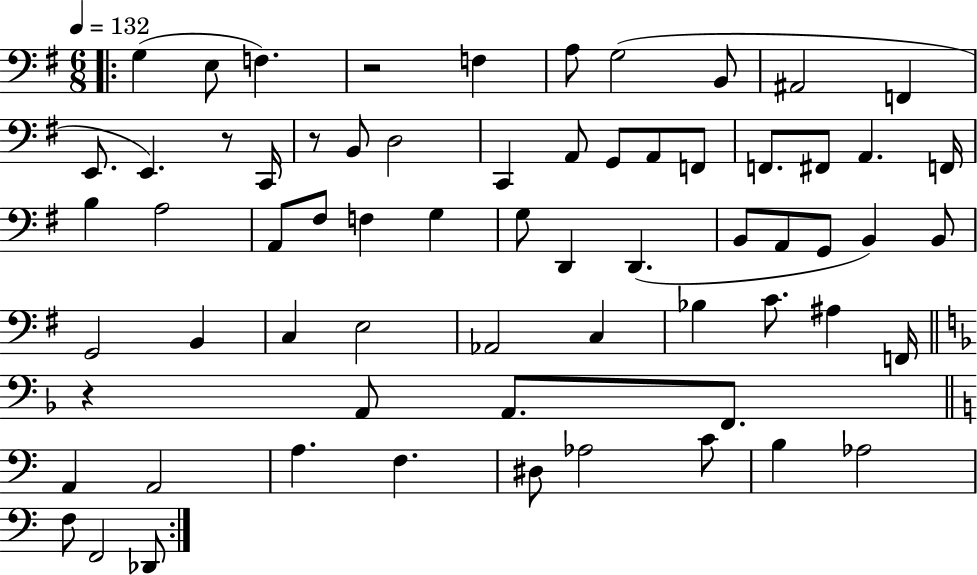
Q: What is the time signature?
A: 6/8